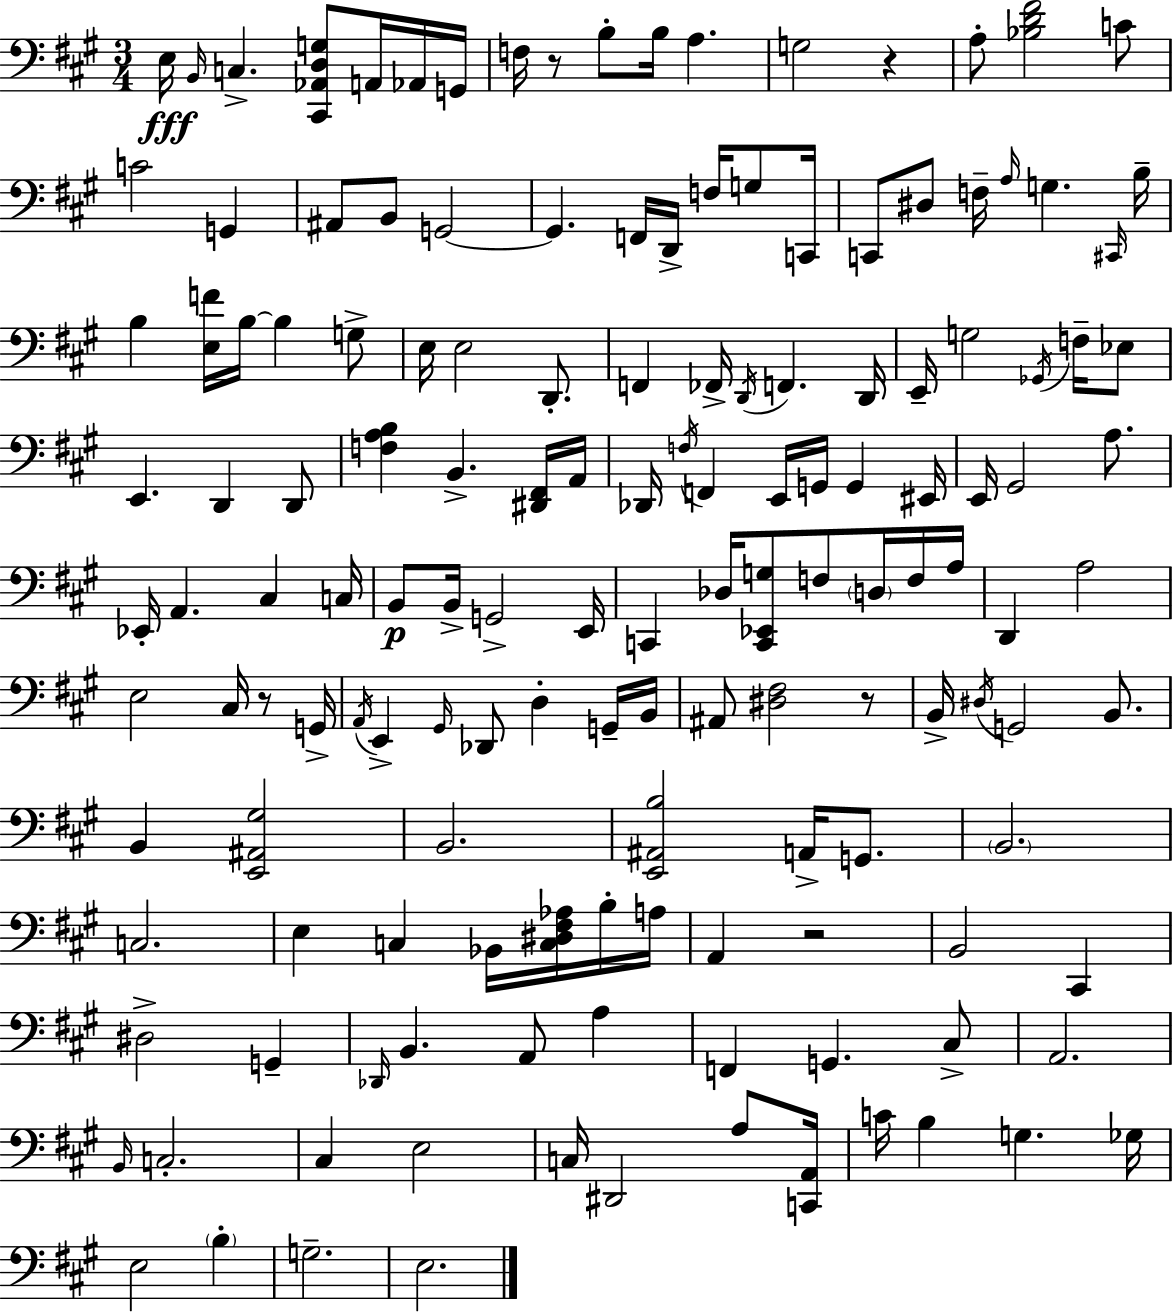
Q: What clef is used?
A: bass